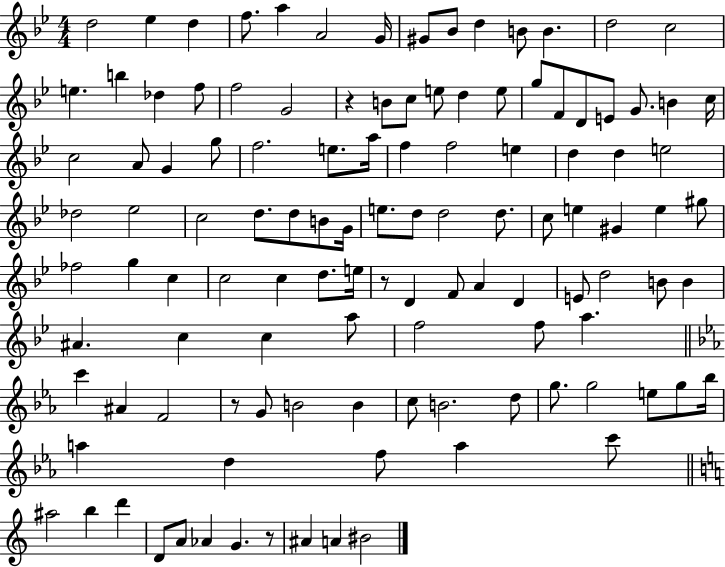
D5/h Eb5/q D5/q F5/e. A5/q A4/h G4/s G#4/e Bb4/e D5/q B4/e B4/q. D5/h C5/h E5/q. B5/q Db5/q F5/e F5/h G4/h R/q B4/e C5/e E5/e D5/q E5/e G5/e F4/e D4/e E4/e G4/e. B4/q C5/s C5/h A4/e G4/q G5/e F5/h. E5/e. A5/s F5/q F5/h E5/q D5/q D5/q E5/h Db5/h Eb5/h C5/h D5/e. D5/e B4/e G4/s E5/e. D5/e D5/h D5/e. C5/e E5/q G#4/q E5/q G#5/e Fb5/h G5/q C5/q C5/h C5/q D5/e. E5/s R/e D4/q F4/e A4/q D4/q E4/e D5/h B4/e B4/q A#4/q. C5/q C5/q A5/e F5/h F5/e A5/q. C6/q A#4/q F4/h R/e G4/e B4/h B4/q C5/e B4/h. D5/e G5/e. G5/h E5/e G5/e Bb5/s A5/q D5/q F5/e A5/q C6/e A#5/h B5/q D6/q D4/e A4/e Ab4/q G4/q. R/e A#4/q A4/q B#4/h